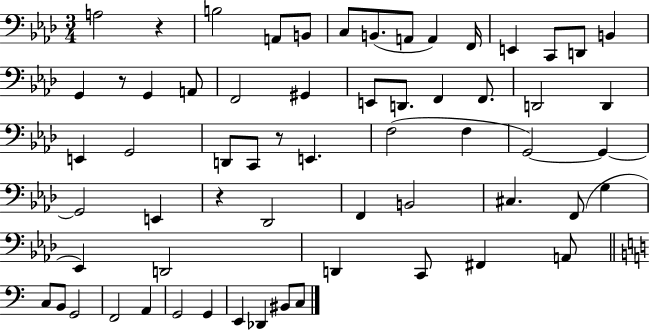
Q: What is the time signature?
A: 3/4